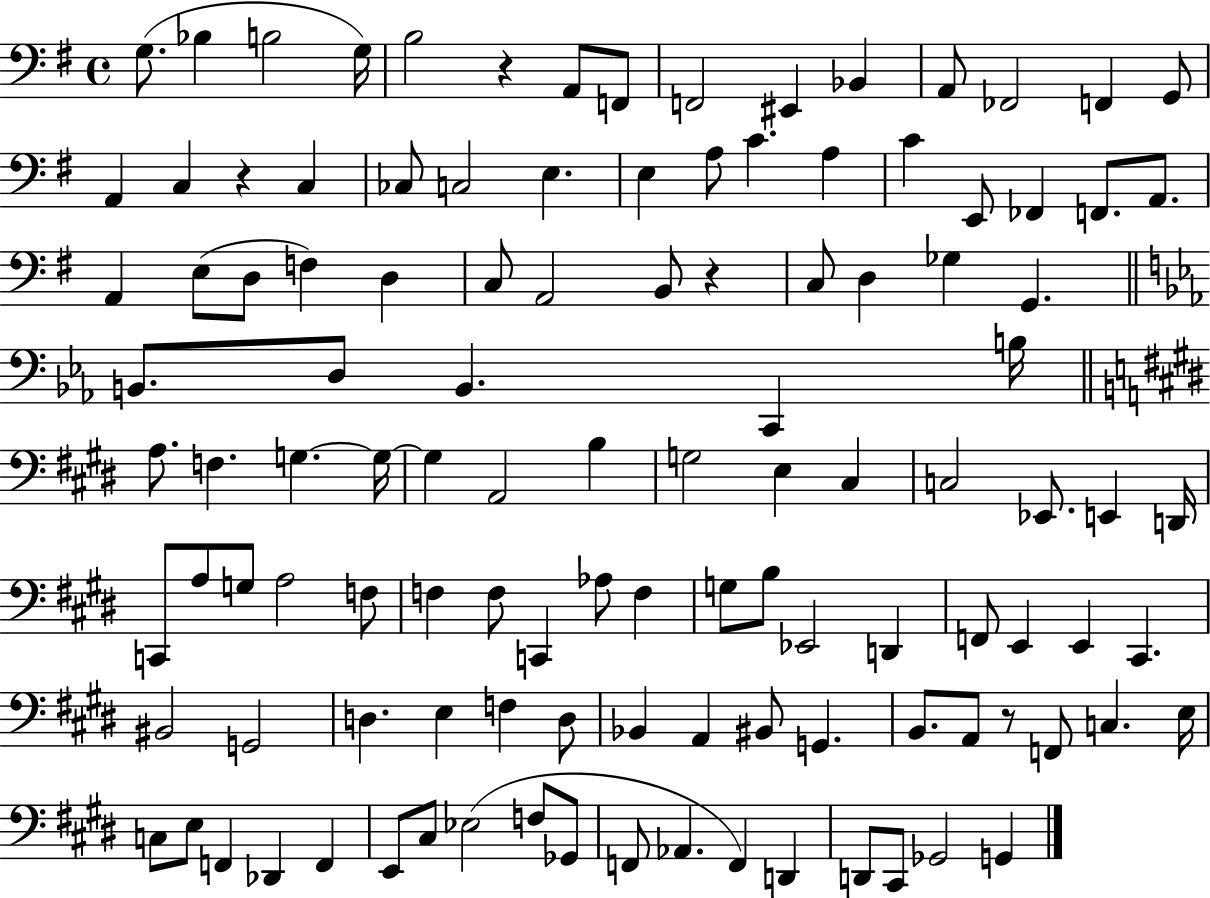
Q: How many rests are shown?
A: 4